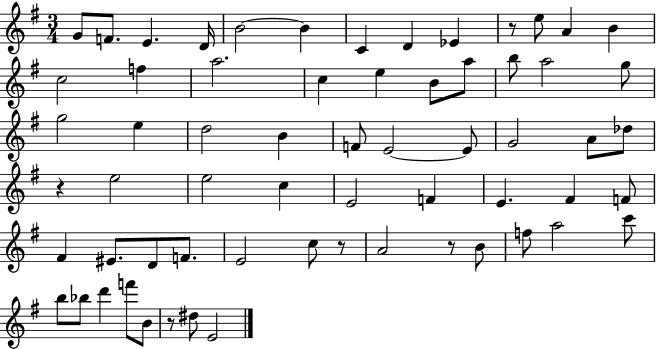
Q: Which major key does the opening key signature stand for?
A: G major